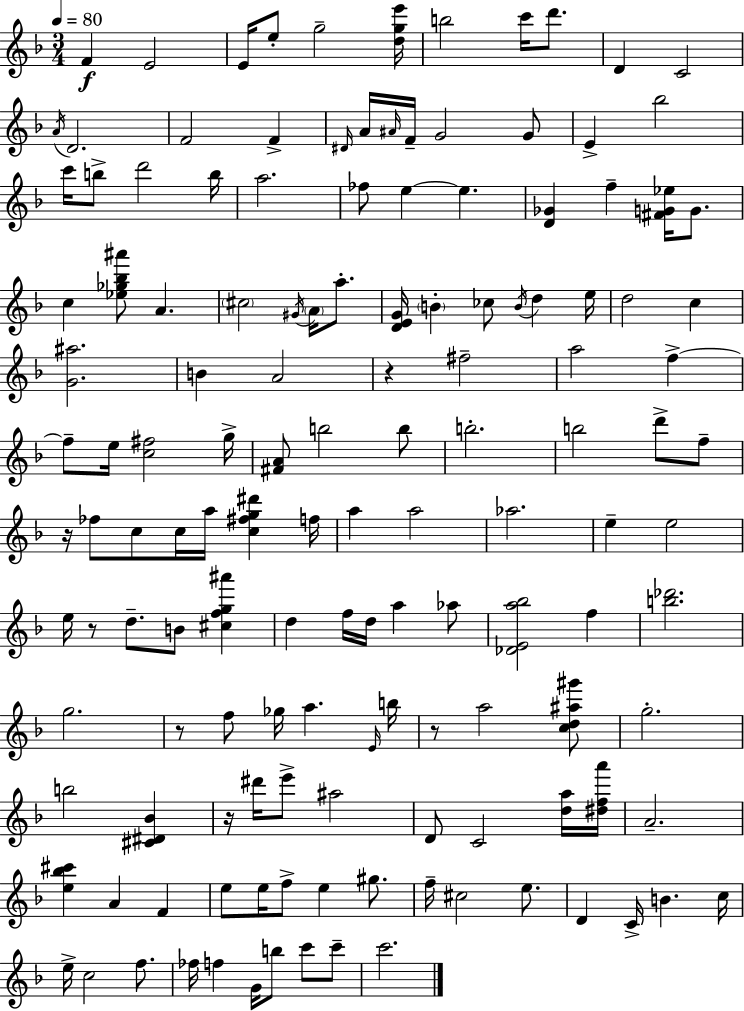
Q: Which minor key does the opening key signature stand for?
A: D minor